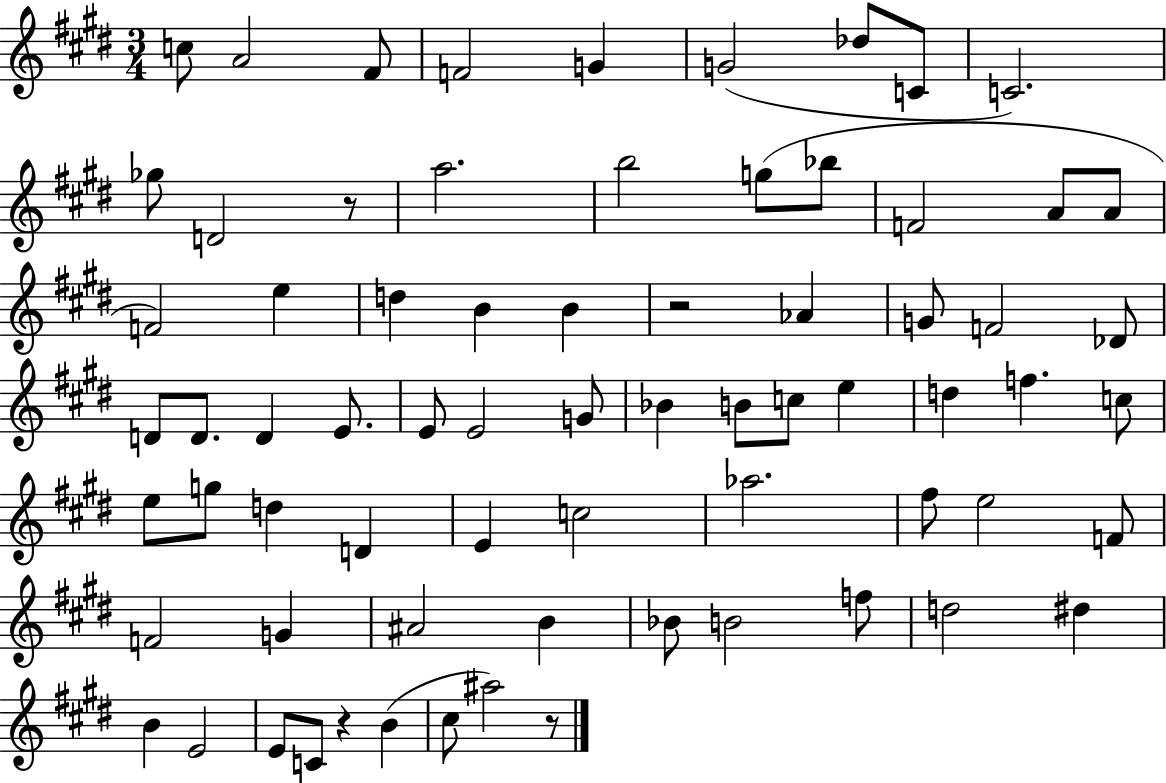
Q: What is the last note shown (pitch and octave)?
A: A#5